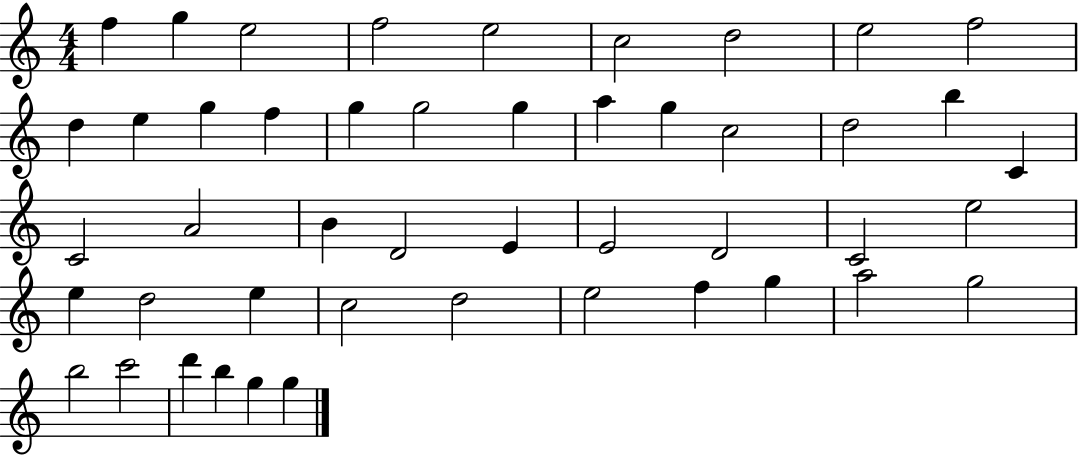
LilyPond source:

{
  \clef treble
  \numericTimeSignature
  \time 4/4
  \key c \major
  f''4 g''4 e''2 | f''2 e''2 | c''2 d''2 | e''2 f''2 | \break d''4 e''4 g''4 f''4 | g''4 g''2 g''4 | a''4 g''4 c''2 | d''2 b''4 c'4 | \break c'2 a'2 | b'4 d'2 e'4 | e'2 d'2 | c'2 e''2 | \break e''4 d''2 e''4 | c''2 d''2 | e''2 f''4 g''4 | a''2 g''2 | \break b''2 c'''2 | d'''4 b''4 g''4 g''4 | \bar "|."
}